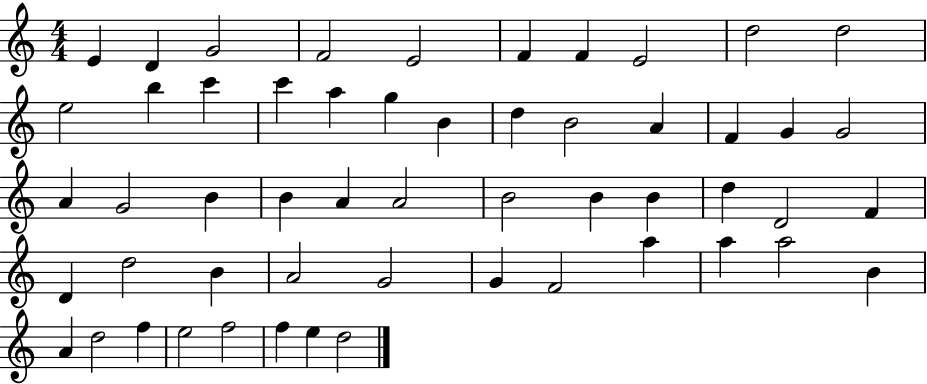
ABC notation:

X:1
T:
M:4/4
L:1/8
K:C
E2 D2 G4 | F4 E4 | F2 F2 E4 | d4 d4 |
e4 b2 c'2 | c'2 a2 g2 B2 | d2 B4 A2 | F2 G2 G4 |
A2 G4 B2 | B2 A2 A4 | B4 B2 B2 | d2 D4 F2 |
D2 d4 B2 | A4 G4 | G2 F4 a2 | a2 a4 B2 |
A2 d4 f2 | e4 f4 | f2 e2 d4 |]